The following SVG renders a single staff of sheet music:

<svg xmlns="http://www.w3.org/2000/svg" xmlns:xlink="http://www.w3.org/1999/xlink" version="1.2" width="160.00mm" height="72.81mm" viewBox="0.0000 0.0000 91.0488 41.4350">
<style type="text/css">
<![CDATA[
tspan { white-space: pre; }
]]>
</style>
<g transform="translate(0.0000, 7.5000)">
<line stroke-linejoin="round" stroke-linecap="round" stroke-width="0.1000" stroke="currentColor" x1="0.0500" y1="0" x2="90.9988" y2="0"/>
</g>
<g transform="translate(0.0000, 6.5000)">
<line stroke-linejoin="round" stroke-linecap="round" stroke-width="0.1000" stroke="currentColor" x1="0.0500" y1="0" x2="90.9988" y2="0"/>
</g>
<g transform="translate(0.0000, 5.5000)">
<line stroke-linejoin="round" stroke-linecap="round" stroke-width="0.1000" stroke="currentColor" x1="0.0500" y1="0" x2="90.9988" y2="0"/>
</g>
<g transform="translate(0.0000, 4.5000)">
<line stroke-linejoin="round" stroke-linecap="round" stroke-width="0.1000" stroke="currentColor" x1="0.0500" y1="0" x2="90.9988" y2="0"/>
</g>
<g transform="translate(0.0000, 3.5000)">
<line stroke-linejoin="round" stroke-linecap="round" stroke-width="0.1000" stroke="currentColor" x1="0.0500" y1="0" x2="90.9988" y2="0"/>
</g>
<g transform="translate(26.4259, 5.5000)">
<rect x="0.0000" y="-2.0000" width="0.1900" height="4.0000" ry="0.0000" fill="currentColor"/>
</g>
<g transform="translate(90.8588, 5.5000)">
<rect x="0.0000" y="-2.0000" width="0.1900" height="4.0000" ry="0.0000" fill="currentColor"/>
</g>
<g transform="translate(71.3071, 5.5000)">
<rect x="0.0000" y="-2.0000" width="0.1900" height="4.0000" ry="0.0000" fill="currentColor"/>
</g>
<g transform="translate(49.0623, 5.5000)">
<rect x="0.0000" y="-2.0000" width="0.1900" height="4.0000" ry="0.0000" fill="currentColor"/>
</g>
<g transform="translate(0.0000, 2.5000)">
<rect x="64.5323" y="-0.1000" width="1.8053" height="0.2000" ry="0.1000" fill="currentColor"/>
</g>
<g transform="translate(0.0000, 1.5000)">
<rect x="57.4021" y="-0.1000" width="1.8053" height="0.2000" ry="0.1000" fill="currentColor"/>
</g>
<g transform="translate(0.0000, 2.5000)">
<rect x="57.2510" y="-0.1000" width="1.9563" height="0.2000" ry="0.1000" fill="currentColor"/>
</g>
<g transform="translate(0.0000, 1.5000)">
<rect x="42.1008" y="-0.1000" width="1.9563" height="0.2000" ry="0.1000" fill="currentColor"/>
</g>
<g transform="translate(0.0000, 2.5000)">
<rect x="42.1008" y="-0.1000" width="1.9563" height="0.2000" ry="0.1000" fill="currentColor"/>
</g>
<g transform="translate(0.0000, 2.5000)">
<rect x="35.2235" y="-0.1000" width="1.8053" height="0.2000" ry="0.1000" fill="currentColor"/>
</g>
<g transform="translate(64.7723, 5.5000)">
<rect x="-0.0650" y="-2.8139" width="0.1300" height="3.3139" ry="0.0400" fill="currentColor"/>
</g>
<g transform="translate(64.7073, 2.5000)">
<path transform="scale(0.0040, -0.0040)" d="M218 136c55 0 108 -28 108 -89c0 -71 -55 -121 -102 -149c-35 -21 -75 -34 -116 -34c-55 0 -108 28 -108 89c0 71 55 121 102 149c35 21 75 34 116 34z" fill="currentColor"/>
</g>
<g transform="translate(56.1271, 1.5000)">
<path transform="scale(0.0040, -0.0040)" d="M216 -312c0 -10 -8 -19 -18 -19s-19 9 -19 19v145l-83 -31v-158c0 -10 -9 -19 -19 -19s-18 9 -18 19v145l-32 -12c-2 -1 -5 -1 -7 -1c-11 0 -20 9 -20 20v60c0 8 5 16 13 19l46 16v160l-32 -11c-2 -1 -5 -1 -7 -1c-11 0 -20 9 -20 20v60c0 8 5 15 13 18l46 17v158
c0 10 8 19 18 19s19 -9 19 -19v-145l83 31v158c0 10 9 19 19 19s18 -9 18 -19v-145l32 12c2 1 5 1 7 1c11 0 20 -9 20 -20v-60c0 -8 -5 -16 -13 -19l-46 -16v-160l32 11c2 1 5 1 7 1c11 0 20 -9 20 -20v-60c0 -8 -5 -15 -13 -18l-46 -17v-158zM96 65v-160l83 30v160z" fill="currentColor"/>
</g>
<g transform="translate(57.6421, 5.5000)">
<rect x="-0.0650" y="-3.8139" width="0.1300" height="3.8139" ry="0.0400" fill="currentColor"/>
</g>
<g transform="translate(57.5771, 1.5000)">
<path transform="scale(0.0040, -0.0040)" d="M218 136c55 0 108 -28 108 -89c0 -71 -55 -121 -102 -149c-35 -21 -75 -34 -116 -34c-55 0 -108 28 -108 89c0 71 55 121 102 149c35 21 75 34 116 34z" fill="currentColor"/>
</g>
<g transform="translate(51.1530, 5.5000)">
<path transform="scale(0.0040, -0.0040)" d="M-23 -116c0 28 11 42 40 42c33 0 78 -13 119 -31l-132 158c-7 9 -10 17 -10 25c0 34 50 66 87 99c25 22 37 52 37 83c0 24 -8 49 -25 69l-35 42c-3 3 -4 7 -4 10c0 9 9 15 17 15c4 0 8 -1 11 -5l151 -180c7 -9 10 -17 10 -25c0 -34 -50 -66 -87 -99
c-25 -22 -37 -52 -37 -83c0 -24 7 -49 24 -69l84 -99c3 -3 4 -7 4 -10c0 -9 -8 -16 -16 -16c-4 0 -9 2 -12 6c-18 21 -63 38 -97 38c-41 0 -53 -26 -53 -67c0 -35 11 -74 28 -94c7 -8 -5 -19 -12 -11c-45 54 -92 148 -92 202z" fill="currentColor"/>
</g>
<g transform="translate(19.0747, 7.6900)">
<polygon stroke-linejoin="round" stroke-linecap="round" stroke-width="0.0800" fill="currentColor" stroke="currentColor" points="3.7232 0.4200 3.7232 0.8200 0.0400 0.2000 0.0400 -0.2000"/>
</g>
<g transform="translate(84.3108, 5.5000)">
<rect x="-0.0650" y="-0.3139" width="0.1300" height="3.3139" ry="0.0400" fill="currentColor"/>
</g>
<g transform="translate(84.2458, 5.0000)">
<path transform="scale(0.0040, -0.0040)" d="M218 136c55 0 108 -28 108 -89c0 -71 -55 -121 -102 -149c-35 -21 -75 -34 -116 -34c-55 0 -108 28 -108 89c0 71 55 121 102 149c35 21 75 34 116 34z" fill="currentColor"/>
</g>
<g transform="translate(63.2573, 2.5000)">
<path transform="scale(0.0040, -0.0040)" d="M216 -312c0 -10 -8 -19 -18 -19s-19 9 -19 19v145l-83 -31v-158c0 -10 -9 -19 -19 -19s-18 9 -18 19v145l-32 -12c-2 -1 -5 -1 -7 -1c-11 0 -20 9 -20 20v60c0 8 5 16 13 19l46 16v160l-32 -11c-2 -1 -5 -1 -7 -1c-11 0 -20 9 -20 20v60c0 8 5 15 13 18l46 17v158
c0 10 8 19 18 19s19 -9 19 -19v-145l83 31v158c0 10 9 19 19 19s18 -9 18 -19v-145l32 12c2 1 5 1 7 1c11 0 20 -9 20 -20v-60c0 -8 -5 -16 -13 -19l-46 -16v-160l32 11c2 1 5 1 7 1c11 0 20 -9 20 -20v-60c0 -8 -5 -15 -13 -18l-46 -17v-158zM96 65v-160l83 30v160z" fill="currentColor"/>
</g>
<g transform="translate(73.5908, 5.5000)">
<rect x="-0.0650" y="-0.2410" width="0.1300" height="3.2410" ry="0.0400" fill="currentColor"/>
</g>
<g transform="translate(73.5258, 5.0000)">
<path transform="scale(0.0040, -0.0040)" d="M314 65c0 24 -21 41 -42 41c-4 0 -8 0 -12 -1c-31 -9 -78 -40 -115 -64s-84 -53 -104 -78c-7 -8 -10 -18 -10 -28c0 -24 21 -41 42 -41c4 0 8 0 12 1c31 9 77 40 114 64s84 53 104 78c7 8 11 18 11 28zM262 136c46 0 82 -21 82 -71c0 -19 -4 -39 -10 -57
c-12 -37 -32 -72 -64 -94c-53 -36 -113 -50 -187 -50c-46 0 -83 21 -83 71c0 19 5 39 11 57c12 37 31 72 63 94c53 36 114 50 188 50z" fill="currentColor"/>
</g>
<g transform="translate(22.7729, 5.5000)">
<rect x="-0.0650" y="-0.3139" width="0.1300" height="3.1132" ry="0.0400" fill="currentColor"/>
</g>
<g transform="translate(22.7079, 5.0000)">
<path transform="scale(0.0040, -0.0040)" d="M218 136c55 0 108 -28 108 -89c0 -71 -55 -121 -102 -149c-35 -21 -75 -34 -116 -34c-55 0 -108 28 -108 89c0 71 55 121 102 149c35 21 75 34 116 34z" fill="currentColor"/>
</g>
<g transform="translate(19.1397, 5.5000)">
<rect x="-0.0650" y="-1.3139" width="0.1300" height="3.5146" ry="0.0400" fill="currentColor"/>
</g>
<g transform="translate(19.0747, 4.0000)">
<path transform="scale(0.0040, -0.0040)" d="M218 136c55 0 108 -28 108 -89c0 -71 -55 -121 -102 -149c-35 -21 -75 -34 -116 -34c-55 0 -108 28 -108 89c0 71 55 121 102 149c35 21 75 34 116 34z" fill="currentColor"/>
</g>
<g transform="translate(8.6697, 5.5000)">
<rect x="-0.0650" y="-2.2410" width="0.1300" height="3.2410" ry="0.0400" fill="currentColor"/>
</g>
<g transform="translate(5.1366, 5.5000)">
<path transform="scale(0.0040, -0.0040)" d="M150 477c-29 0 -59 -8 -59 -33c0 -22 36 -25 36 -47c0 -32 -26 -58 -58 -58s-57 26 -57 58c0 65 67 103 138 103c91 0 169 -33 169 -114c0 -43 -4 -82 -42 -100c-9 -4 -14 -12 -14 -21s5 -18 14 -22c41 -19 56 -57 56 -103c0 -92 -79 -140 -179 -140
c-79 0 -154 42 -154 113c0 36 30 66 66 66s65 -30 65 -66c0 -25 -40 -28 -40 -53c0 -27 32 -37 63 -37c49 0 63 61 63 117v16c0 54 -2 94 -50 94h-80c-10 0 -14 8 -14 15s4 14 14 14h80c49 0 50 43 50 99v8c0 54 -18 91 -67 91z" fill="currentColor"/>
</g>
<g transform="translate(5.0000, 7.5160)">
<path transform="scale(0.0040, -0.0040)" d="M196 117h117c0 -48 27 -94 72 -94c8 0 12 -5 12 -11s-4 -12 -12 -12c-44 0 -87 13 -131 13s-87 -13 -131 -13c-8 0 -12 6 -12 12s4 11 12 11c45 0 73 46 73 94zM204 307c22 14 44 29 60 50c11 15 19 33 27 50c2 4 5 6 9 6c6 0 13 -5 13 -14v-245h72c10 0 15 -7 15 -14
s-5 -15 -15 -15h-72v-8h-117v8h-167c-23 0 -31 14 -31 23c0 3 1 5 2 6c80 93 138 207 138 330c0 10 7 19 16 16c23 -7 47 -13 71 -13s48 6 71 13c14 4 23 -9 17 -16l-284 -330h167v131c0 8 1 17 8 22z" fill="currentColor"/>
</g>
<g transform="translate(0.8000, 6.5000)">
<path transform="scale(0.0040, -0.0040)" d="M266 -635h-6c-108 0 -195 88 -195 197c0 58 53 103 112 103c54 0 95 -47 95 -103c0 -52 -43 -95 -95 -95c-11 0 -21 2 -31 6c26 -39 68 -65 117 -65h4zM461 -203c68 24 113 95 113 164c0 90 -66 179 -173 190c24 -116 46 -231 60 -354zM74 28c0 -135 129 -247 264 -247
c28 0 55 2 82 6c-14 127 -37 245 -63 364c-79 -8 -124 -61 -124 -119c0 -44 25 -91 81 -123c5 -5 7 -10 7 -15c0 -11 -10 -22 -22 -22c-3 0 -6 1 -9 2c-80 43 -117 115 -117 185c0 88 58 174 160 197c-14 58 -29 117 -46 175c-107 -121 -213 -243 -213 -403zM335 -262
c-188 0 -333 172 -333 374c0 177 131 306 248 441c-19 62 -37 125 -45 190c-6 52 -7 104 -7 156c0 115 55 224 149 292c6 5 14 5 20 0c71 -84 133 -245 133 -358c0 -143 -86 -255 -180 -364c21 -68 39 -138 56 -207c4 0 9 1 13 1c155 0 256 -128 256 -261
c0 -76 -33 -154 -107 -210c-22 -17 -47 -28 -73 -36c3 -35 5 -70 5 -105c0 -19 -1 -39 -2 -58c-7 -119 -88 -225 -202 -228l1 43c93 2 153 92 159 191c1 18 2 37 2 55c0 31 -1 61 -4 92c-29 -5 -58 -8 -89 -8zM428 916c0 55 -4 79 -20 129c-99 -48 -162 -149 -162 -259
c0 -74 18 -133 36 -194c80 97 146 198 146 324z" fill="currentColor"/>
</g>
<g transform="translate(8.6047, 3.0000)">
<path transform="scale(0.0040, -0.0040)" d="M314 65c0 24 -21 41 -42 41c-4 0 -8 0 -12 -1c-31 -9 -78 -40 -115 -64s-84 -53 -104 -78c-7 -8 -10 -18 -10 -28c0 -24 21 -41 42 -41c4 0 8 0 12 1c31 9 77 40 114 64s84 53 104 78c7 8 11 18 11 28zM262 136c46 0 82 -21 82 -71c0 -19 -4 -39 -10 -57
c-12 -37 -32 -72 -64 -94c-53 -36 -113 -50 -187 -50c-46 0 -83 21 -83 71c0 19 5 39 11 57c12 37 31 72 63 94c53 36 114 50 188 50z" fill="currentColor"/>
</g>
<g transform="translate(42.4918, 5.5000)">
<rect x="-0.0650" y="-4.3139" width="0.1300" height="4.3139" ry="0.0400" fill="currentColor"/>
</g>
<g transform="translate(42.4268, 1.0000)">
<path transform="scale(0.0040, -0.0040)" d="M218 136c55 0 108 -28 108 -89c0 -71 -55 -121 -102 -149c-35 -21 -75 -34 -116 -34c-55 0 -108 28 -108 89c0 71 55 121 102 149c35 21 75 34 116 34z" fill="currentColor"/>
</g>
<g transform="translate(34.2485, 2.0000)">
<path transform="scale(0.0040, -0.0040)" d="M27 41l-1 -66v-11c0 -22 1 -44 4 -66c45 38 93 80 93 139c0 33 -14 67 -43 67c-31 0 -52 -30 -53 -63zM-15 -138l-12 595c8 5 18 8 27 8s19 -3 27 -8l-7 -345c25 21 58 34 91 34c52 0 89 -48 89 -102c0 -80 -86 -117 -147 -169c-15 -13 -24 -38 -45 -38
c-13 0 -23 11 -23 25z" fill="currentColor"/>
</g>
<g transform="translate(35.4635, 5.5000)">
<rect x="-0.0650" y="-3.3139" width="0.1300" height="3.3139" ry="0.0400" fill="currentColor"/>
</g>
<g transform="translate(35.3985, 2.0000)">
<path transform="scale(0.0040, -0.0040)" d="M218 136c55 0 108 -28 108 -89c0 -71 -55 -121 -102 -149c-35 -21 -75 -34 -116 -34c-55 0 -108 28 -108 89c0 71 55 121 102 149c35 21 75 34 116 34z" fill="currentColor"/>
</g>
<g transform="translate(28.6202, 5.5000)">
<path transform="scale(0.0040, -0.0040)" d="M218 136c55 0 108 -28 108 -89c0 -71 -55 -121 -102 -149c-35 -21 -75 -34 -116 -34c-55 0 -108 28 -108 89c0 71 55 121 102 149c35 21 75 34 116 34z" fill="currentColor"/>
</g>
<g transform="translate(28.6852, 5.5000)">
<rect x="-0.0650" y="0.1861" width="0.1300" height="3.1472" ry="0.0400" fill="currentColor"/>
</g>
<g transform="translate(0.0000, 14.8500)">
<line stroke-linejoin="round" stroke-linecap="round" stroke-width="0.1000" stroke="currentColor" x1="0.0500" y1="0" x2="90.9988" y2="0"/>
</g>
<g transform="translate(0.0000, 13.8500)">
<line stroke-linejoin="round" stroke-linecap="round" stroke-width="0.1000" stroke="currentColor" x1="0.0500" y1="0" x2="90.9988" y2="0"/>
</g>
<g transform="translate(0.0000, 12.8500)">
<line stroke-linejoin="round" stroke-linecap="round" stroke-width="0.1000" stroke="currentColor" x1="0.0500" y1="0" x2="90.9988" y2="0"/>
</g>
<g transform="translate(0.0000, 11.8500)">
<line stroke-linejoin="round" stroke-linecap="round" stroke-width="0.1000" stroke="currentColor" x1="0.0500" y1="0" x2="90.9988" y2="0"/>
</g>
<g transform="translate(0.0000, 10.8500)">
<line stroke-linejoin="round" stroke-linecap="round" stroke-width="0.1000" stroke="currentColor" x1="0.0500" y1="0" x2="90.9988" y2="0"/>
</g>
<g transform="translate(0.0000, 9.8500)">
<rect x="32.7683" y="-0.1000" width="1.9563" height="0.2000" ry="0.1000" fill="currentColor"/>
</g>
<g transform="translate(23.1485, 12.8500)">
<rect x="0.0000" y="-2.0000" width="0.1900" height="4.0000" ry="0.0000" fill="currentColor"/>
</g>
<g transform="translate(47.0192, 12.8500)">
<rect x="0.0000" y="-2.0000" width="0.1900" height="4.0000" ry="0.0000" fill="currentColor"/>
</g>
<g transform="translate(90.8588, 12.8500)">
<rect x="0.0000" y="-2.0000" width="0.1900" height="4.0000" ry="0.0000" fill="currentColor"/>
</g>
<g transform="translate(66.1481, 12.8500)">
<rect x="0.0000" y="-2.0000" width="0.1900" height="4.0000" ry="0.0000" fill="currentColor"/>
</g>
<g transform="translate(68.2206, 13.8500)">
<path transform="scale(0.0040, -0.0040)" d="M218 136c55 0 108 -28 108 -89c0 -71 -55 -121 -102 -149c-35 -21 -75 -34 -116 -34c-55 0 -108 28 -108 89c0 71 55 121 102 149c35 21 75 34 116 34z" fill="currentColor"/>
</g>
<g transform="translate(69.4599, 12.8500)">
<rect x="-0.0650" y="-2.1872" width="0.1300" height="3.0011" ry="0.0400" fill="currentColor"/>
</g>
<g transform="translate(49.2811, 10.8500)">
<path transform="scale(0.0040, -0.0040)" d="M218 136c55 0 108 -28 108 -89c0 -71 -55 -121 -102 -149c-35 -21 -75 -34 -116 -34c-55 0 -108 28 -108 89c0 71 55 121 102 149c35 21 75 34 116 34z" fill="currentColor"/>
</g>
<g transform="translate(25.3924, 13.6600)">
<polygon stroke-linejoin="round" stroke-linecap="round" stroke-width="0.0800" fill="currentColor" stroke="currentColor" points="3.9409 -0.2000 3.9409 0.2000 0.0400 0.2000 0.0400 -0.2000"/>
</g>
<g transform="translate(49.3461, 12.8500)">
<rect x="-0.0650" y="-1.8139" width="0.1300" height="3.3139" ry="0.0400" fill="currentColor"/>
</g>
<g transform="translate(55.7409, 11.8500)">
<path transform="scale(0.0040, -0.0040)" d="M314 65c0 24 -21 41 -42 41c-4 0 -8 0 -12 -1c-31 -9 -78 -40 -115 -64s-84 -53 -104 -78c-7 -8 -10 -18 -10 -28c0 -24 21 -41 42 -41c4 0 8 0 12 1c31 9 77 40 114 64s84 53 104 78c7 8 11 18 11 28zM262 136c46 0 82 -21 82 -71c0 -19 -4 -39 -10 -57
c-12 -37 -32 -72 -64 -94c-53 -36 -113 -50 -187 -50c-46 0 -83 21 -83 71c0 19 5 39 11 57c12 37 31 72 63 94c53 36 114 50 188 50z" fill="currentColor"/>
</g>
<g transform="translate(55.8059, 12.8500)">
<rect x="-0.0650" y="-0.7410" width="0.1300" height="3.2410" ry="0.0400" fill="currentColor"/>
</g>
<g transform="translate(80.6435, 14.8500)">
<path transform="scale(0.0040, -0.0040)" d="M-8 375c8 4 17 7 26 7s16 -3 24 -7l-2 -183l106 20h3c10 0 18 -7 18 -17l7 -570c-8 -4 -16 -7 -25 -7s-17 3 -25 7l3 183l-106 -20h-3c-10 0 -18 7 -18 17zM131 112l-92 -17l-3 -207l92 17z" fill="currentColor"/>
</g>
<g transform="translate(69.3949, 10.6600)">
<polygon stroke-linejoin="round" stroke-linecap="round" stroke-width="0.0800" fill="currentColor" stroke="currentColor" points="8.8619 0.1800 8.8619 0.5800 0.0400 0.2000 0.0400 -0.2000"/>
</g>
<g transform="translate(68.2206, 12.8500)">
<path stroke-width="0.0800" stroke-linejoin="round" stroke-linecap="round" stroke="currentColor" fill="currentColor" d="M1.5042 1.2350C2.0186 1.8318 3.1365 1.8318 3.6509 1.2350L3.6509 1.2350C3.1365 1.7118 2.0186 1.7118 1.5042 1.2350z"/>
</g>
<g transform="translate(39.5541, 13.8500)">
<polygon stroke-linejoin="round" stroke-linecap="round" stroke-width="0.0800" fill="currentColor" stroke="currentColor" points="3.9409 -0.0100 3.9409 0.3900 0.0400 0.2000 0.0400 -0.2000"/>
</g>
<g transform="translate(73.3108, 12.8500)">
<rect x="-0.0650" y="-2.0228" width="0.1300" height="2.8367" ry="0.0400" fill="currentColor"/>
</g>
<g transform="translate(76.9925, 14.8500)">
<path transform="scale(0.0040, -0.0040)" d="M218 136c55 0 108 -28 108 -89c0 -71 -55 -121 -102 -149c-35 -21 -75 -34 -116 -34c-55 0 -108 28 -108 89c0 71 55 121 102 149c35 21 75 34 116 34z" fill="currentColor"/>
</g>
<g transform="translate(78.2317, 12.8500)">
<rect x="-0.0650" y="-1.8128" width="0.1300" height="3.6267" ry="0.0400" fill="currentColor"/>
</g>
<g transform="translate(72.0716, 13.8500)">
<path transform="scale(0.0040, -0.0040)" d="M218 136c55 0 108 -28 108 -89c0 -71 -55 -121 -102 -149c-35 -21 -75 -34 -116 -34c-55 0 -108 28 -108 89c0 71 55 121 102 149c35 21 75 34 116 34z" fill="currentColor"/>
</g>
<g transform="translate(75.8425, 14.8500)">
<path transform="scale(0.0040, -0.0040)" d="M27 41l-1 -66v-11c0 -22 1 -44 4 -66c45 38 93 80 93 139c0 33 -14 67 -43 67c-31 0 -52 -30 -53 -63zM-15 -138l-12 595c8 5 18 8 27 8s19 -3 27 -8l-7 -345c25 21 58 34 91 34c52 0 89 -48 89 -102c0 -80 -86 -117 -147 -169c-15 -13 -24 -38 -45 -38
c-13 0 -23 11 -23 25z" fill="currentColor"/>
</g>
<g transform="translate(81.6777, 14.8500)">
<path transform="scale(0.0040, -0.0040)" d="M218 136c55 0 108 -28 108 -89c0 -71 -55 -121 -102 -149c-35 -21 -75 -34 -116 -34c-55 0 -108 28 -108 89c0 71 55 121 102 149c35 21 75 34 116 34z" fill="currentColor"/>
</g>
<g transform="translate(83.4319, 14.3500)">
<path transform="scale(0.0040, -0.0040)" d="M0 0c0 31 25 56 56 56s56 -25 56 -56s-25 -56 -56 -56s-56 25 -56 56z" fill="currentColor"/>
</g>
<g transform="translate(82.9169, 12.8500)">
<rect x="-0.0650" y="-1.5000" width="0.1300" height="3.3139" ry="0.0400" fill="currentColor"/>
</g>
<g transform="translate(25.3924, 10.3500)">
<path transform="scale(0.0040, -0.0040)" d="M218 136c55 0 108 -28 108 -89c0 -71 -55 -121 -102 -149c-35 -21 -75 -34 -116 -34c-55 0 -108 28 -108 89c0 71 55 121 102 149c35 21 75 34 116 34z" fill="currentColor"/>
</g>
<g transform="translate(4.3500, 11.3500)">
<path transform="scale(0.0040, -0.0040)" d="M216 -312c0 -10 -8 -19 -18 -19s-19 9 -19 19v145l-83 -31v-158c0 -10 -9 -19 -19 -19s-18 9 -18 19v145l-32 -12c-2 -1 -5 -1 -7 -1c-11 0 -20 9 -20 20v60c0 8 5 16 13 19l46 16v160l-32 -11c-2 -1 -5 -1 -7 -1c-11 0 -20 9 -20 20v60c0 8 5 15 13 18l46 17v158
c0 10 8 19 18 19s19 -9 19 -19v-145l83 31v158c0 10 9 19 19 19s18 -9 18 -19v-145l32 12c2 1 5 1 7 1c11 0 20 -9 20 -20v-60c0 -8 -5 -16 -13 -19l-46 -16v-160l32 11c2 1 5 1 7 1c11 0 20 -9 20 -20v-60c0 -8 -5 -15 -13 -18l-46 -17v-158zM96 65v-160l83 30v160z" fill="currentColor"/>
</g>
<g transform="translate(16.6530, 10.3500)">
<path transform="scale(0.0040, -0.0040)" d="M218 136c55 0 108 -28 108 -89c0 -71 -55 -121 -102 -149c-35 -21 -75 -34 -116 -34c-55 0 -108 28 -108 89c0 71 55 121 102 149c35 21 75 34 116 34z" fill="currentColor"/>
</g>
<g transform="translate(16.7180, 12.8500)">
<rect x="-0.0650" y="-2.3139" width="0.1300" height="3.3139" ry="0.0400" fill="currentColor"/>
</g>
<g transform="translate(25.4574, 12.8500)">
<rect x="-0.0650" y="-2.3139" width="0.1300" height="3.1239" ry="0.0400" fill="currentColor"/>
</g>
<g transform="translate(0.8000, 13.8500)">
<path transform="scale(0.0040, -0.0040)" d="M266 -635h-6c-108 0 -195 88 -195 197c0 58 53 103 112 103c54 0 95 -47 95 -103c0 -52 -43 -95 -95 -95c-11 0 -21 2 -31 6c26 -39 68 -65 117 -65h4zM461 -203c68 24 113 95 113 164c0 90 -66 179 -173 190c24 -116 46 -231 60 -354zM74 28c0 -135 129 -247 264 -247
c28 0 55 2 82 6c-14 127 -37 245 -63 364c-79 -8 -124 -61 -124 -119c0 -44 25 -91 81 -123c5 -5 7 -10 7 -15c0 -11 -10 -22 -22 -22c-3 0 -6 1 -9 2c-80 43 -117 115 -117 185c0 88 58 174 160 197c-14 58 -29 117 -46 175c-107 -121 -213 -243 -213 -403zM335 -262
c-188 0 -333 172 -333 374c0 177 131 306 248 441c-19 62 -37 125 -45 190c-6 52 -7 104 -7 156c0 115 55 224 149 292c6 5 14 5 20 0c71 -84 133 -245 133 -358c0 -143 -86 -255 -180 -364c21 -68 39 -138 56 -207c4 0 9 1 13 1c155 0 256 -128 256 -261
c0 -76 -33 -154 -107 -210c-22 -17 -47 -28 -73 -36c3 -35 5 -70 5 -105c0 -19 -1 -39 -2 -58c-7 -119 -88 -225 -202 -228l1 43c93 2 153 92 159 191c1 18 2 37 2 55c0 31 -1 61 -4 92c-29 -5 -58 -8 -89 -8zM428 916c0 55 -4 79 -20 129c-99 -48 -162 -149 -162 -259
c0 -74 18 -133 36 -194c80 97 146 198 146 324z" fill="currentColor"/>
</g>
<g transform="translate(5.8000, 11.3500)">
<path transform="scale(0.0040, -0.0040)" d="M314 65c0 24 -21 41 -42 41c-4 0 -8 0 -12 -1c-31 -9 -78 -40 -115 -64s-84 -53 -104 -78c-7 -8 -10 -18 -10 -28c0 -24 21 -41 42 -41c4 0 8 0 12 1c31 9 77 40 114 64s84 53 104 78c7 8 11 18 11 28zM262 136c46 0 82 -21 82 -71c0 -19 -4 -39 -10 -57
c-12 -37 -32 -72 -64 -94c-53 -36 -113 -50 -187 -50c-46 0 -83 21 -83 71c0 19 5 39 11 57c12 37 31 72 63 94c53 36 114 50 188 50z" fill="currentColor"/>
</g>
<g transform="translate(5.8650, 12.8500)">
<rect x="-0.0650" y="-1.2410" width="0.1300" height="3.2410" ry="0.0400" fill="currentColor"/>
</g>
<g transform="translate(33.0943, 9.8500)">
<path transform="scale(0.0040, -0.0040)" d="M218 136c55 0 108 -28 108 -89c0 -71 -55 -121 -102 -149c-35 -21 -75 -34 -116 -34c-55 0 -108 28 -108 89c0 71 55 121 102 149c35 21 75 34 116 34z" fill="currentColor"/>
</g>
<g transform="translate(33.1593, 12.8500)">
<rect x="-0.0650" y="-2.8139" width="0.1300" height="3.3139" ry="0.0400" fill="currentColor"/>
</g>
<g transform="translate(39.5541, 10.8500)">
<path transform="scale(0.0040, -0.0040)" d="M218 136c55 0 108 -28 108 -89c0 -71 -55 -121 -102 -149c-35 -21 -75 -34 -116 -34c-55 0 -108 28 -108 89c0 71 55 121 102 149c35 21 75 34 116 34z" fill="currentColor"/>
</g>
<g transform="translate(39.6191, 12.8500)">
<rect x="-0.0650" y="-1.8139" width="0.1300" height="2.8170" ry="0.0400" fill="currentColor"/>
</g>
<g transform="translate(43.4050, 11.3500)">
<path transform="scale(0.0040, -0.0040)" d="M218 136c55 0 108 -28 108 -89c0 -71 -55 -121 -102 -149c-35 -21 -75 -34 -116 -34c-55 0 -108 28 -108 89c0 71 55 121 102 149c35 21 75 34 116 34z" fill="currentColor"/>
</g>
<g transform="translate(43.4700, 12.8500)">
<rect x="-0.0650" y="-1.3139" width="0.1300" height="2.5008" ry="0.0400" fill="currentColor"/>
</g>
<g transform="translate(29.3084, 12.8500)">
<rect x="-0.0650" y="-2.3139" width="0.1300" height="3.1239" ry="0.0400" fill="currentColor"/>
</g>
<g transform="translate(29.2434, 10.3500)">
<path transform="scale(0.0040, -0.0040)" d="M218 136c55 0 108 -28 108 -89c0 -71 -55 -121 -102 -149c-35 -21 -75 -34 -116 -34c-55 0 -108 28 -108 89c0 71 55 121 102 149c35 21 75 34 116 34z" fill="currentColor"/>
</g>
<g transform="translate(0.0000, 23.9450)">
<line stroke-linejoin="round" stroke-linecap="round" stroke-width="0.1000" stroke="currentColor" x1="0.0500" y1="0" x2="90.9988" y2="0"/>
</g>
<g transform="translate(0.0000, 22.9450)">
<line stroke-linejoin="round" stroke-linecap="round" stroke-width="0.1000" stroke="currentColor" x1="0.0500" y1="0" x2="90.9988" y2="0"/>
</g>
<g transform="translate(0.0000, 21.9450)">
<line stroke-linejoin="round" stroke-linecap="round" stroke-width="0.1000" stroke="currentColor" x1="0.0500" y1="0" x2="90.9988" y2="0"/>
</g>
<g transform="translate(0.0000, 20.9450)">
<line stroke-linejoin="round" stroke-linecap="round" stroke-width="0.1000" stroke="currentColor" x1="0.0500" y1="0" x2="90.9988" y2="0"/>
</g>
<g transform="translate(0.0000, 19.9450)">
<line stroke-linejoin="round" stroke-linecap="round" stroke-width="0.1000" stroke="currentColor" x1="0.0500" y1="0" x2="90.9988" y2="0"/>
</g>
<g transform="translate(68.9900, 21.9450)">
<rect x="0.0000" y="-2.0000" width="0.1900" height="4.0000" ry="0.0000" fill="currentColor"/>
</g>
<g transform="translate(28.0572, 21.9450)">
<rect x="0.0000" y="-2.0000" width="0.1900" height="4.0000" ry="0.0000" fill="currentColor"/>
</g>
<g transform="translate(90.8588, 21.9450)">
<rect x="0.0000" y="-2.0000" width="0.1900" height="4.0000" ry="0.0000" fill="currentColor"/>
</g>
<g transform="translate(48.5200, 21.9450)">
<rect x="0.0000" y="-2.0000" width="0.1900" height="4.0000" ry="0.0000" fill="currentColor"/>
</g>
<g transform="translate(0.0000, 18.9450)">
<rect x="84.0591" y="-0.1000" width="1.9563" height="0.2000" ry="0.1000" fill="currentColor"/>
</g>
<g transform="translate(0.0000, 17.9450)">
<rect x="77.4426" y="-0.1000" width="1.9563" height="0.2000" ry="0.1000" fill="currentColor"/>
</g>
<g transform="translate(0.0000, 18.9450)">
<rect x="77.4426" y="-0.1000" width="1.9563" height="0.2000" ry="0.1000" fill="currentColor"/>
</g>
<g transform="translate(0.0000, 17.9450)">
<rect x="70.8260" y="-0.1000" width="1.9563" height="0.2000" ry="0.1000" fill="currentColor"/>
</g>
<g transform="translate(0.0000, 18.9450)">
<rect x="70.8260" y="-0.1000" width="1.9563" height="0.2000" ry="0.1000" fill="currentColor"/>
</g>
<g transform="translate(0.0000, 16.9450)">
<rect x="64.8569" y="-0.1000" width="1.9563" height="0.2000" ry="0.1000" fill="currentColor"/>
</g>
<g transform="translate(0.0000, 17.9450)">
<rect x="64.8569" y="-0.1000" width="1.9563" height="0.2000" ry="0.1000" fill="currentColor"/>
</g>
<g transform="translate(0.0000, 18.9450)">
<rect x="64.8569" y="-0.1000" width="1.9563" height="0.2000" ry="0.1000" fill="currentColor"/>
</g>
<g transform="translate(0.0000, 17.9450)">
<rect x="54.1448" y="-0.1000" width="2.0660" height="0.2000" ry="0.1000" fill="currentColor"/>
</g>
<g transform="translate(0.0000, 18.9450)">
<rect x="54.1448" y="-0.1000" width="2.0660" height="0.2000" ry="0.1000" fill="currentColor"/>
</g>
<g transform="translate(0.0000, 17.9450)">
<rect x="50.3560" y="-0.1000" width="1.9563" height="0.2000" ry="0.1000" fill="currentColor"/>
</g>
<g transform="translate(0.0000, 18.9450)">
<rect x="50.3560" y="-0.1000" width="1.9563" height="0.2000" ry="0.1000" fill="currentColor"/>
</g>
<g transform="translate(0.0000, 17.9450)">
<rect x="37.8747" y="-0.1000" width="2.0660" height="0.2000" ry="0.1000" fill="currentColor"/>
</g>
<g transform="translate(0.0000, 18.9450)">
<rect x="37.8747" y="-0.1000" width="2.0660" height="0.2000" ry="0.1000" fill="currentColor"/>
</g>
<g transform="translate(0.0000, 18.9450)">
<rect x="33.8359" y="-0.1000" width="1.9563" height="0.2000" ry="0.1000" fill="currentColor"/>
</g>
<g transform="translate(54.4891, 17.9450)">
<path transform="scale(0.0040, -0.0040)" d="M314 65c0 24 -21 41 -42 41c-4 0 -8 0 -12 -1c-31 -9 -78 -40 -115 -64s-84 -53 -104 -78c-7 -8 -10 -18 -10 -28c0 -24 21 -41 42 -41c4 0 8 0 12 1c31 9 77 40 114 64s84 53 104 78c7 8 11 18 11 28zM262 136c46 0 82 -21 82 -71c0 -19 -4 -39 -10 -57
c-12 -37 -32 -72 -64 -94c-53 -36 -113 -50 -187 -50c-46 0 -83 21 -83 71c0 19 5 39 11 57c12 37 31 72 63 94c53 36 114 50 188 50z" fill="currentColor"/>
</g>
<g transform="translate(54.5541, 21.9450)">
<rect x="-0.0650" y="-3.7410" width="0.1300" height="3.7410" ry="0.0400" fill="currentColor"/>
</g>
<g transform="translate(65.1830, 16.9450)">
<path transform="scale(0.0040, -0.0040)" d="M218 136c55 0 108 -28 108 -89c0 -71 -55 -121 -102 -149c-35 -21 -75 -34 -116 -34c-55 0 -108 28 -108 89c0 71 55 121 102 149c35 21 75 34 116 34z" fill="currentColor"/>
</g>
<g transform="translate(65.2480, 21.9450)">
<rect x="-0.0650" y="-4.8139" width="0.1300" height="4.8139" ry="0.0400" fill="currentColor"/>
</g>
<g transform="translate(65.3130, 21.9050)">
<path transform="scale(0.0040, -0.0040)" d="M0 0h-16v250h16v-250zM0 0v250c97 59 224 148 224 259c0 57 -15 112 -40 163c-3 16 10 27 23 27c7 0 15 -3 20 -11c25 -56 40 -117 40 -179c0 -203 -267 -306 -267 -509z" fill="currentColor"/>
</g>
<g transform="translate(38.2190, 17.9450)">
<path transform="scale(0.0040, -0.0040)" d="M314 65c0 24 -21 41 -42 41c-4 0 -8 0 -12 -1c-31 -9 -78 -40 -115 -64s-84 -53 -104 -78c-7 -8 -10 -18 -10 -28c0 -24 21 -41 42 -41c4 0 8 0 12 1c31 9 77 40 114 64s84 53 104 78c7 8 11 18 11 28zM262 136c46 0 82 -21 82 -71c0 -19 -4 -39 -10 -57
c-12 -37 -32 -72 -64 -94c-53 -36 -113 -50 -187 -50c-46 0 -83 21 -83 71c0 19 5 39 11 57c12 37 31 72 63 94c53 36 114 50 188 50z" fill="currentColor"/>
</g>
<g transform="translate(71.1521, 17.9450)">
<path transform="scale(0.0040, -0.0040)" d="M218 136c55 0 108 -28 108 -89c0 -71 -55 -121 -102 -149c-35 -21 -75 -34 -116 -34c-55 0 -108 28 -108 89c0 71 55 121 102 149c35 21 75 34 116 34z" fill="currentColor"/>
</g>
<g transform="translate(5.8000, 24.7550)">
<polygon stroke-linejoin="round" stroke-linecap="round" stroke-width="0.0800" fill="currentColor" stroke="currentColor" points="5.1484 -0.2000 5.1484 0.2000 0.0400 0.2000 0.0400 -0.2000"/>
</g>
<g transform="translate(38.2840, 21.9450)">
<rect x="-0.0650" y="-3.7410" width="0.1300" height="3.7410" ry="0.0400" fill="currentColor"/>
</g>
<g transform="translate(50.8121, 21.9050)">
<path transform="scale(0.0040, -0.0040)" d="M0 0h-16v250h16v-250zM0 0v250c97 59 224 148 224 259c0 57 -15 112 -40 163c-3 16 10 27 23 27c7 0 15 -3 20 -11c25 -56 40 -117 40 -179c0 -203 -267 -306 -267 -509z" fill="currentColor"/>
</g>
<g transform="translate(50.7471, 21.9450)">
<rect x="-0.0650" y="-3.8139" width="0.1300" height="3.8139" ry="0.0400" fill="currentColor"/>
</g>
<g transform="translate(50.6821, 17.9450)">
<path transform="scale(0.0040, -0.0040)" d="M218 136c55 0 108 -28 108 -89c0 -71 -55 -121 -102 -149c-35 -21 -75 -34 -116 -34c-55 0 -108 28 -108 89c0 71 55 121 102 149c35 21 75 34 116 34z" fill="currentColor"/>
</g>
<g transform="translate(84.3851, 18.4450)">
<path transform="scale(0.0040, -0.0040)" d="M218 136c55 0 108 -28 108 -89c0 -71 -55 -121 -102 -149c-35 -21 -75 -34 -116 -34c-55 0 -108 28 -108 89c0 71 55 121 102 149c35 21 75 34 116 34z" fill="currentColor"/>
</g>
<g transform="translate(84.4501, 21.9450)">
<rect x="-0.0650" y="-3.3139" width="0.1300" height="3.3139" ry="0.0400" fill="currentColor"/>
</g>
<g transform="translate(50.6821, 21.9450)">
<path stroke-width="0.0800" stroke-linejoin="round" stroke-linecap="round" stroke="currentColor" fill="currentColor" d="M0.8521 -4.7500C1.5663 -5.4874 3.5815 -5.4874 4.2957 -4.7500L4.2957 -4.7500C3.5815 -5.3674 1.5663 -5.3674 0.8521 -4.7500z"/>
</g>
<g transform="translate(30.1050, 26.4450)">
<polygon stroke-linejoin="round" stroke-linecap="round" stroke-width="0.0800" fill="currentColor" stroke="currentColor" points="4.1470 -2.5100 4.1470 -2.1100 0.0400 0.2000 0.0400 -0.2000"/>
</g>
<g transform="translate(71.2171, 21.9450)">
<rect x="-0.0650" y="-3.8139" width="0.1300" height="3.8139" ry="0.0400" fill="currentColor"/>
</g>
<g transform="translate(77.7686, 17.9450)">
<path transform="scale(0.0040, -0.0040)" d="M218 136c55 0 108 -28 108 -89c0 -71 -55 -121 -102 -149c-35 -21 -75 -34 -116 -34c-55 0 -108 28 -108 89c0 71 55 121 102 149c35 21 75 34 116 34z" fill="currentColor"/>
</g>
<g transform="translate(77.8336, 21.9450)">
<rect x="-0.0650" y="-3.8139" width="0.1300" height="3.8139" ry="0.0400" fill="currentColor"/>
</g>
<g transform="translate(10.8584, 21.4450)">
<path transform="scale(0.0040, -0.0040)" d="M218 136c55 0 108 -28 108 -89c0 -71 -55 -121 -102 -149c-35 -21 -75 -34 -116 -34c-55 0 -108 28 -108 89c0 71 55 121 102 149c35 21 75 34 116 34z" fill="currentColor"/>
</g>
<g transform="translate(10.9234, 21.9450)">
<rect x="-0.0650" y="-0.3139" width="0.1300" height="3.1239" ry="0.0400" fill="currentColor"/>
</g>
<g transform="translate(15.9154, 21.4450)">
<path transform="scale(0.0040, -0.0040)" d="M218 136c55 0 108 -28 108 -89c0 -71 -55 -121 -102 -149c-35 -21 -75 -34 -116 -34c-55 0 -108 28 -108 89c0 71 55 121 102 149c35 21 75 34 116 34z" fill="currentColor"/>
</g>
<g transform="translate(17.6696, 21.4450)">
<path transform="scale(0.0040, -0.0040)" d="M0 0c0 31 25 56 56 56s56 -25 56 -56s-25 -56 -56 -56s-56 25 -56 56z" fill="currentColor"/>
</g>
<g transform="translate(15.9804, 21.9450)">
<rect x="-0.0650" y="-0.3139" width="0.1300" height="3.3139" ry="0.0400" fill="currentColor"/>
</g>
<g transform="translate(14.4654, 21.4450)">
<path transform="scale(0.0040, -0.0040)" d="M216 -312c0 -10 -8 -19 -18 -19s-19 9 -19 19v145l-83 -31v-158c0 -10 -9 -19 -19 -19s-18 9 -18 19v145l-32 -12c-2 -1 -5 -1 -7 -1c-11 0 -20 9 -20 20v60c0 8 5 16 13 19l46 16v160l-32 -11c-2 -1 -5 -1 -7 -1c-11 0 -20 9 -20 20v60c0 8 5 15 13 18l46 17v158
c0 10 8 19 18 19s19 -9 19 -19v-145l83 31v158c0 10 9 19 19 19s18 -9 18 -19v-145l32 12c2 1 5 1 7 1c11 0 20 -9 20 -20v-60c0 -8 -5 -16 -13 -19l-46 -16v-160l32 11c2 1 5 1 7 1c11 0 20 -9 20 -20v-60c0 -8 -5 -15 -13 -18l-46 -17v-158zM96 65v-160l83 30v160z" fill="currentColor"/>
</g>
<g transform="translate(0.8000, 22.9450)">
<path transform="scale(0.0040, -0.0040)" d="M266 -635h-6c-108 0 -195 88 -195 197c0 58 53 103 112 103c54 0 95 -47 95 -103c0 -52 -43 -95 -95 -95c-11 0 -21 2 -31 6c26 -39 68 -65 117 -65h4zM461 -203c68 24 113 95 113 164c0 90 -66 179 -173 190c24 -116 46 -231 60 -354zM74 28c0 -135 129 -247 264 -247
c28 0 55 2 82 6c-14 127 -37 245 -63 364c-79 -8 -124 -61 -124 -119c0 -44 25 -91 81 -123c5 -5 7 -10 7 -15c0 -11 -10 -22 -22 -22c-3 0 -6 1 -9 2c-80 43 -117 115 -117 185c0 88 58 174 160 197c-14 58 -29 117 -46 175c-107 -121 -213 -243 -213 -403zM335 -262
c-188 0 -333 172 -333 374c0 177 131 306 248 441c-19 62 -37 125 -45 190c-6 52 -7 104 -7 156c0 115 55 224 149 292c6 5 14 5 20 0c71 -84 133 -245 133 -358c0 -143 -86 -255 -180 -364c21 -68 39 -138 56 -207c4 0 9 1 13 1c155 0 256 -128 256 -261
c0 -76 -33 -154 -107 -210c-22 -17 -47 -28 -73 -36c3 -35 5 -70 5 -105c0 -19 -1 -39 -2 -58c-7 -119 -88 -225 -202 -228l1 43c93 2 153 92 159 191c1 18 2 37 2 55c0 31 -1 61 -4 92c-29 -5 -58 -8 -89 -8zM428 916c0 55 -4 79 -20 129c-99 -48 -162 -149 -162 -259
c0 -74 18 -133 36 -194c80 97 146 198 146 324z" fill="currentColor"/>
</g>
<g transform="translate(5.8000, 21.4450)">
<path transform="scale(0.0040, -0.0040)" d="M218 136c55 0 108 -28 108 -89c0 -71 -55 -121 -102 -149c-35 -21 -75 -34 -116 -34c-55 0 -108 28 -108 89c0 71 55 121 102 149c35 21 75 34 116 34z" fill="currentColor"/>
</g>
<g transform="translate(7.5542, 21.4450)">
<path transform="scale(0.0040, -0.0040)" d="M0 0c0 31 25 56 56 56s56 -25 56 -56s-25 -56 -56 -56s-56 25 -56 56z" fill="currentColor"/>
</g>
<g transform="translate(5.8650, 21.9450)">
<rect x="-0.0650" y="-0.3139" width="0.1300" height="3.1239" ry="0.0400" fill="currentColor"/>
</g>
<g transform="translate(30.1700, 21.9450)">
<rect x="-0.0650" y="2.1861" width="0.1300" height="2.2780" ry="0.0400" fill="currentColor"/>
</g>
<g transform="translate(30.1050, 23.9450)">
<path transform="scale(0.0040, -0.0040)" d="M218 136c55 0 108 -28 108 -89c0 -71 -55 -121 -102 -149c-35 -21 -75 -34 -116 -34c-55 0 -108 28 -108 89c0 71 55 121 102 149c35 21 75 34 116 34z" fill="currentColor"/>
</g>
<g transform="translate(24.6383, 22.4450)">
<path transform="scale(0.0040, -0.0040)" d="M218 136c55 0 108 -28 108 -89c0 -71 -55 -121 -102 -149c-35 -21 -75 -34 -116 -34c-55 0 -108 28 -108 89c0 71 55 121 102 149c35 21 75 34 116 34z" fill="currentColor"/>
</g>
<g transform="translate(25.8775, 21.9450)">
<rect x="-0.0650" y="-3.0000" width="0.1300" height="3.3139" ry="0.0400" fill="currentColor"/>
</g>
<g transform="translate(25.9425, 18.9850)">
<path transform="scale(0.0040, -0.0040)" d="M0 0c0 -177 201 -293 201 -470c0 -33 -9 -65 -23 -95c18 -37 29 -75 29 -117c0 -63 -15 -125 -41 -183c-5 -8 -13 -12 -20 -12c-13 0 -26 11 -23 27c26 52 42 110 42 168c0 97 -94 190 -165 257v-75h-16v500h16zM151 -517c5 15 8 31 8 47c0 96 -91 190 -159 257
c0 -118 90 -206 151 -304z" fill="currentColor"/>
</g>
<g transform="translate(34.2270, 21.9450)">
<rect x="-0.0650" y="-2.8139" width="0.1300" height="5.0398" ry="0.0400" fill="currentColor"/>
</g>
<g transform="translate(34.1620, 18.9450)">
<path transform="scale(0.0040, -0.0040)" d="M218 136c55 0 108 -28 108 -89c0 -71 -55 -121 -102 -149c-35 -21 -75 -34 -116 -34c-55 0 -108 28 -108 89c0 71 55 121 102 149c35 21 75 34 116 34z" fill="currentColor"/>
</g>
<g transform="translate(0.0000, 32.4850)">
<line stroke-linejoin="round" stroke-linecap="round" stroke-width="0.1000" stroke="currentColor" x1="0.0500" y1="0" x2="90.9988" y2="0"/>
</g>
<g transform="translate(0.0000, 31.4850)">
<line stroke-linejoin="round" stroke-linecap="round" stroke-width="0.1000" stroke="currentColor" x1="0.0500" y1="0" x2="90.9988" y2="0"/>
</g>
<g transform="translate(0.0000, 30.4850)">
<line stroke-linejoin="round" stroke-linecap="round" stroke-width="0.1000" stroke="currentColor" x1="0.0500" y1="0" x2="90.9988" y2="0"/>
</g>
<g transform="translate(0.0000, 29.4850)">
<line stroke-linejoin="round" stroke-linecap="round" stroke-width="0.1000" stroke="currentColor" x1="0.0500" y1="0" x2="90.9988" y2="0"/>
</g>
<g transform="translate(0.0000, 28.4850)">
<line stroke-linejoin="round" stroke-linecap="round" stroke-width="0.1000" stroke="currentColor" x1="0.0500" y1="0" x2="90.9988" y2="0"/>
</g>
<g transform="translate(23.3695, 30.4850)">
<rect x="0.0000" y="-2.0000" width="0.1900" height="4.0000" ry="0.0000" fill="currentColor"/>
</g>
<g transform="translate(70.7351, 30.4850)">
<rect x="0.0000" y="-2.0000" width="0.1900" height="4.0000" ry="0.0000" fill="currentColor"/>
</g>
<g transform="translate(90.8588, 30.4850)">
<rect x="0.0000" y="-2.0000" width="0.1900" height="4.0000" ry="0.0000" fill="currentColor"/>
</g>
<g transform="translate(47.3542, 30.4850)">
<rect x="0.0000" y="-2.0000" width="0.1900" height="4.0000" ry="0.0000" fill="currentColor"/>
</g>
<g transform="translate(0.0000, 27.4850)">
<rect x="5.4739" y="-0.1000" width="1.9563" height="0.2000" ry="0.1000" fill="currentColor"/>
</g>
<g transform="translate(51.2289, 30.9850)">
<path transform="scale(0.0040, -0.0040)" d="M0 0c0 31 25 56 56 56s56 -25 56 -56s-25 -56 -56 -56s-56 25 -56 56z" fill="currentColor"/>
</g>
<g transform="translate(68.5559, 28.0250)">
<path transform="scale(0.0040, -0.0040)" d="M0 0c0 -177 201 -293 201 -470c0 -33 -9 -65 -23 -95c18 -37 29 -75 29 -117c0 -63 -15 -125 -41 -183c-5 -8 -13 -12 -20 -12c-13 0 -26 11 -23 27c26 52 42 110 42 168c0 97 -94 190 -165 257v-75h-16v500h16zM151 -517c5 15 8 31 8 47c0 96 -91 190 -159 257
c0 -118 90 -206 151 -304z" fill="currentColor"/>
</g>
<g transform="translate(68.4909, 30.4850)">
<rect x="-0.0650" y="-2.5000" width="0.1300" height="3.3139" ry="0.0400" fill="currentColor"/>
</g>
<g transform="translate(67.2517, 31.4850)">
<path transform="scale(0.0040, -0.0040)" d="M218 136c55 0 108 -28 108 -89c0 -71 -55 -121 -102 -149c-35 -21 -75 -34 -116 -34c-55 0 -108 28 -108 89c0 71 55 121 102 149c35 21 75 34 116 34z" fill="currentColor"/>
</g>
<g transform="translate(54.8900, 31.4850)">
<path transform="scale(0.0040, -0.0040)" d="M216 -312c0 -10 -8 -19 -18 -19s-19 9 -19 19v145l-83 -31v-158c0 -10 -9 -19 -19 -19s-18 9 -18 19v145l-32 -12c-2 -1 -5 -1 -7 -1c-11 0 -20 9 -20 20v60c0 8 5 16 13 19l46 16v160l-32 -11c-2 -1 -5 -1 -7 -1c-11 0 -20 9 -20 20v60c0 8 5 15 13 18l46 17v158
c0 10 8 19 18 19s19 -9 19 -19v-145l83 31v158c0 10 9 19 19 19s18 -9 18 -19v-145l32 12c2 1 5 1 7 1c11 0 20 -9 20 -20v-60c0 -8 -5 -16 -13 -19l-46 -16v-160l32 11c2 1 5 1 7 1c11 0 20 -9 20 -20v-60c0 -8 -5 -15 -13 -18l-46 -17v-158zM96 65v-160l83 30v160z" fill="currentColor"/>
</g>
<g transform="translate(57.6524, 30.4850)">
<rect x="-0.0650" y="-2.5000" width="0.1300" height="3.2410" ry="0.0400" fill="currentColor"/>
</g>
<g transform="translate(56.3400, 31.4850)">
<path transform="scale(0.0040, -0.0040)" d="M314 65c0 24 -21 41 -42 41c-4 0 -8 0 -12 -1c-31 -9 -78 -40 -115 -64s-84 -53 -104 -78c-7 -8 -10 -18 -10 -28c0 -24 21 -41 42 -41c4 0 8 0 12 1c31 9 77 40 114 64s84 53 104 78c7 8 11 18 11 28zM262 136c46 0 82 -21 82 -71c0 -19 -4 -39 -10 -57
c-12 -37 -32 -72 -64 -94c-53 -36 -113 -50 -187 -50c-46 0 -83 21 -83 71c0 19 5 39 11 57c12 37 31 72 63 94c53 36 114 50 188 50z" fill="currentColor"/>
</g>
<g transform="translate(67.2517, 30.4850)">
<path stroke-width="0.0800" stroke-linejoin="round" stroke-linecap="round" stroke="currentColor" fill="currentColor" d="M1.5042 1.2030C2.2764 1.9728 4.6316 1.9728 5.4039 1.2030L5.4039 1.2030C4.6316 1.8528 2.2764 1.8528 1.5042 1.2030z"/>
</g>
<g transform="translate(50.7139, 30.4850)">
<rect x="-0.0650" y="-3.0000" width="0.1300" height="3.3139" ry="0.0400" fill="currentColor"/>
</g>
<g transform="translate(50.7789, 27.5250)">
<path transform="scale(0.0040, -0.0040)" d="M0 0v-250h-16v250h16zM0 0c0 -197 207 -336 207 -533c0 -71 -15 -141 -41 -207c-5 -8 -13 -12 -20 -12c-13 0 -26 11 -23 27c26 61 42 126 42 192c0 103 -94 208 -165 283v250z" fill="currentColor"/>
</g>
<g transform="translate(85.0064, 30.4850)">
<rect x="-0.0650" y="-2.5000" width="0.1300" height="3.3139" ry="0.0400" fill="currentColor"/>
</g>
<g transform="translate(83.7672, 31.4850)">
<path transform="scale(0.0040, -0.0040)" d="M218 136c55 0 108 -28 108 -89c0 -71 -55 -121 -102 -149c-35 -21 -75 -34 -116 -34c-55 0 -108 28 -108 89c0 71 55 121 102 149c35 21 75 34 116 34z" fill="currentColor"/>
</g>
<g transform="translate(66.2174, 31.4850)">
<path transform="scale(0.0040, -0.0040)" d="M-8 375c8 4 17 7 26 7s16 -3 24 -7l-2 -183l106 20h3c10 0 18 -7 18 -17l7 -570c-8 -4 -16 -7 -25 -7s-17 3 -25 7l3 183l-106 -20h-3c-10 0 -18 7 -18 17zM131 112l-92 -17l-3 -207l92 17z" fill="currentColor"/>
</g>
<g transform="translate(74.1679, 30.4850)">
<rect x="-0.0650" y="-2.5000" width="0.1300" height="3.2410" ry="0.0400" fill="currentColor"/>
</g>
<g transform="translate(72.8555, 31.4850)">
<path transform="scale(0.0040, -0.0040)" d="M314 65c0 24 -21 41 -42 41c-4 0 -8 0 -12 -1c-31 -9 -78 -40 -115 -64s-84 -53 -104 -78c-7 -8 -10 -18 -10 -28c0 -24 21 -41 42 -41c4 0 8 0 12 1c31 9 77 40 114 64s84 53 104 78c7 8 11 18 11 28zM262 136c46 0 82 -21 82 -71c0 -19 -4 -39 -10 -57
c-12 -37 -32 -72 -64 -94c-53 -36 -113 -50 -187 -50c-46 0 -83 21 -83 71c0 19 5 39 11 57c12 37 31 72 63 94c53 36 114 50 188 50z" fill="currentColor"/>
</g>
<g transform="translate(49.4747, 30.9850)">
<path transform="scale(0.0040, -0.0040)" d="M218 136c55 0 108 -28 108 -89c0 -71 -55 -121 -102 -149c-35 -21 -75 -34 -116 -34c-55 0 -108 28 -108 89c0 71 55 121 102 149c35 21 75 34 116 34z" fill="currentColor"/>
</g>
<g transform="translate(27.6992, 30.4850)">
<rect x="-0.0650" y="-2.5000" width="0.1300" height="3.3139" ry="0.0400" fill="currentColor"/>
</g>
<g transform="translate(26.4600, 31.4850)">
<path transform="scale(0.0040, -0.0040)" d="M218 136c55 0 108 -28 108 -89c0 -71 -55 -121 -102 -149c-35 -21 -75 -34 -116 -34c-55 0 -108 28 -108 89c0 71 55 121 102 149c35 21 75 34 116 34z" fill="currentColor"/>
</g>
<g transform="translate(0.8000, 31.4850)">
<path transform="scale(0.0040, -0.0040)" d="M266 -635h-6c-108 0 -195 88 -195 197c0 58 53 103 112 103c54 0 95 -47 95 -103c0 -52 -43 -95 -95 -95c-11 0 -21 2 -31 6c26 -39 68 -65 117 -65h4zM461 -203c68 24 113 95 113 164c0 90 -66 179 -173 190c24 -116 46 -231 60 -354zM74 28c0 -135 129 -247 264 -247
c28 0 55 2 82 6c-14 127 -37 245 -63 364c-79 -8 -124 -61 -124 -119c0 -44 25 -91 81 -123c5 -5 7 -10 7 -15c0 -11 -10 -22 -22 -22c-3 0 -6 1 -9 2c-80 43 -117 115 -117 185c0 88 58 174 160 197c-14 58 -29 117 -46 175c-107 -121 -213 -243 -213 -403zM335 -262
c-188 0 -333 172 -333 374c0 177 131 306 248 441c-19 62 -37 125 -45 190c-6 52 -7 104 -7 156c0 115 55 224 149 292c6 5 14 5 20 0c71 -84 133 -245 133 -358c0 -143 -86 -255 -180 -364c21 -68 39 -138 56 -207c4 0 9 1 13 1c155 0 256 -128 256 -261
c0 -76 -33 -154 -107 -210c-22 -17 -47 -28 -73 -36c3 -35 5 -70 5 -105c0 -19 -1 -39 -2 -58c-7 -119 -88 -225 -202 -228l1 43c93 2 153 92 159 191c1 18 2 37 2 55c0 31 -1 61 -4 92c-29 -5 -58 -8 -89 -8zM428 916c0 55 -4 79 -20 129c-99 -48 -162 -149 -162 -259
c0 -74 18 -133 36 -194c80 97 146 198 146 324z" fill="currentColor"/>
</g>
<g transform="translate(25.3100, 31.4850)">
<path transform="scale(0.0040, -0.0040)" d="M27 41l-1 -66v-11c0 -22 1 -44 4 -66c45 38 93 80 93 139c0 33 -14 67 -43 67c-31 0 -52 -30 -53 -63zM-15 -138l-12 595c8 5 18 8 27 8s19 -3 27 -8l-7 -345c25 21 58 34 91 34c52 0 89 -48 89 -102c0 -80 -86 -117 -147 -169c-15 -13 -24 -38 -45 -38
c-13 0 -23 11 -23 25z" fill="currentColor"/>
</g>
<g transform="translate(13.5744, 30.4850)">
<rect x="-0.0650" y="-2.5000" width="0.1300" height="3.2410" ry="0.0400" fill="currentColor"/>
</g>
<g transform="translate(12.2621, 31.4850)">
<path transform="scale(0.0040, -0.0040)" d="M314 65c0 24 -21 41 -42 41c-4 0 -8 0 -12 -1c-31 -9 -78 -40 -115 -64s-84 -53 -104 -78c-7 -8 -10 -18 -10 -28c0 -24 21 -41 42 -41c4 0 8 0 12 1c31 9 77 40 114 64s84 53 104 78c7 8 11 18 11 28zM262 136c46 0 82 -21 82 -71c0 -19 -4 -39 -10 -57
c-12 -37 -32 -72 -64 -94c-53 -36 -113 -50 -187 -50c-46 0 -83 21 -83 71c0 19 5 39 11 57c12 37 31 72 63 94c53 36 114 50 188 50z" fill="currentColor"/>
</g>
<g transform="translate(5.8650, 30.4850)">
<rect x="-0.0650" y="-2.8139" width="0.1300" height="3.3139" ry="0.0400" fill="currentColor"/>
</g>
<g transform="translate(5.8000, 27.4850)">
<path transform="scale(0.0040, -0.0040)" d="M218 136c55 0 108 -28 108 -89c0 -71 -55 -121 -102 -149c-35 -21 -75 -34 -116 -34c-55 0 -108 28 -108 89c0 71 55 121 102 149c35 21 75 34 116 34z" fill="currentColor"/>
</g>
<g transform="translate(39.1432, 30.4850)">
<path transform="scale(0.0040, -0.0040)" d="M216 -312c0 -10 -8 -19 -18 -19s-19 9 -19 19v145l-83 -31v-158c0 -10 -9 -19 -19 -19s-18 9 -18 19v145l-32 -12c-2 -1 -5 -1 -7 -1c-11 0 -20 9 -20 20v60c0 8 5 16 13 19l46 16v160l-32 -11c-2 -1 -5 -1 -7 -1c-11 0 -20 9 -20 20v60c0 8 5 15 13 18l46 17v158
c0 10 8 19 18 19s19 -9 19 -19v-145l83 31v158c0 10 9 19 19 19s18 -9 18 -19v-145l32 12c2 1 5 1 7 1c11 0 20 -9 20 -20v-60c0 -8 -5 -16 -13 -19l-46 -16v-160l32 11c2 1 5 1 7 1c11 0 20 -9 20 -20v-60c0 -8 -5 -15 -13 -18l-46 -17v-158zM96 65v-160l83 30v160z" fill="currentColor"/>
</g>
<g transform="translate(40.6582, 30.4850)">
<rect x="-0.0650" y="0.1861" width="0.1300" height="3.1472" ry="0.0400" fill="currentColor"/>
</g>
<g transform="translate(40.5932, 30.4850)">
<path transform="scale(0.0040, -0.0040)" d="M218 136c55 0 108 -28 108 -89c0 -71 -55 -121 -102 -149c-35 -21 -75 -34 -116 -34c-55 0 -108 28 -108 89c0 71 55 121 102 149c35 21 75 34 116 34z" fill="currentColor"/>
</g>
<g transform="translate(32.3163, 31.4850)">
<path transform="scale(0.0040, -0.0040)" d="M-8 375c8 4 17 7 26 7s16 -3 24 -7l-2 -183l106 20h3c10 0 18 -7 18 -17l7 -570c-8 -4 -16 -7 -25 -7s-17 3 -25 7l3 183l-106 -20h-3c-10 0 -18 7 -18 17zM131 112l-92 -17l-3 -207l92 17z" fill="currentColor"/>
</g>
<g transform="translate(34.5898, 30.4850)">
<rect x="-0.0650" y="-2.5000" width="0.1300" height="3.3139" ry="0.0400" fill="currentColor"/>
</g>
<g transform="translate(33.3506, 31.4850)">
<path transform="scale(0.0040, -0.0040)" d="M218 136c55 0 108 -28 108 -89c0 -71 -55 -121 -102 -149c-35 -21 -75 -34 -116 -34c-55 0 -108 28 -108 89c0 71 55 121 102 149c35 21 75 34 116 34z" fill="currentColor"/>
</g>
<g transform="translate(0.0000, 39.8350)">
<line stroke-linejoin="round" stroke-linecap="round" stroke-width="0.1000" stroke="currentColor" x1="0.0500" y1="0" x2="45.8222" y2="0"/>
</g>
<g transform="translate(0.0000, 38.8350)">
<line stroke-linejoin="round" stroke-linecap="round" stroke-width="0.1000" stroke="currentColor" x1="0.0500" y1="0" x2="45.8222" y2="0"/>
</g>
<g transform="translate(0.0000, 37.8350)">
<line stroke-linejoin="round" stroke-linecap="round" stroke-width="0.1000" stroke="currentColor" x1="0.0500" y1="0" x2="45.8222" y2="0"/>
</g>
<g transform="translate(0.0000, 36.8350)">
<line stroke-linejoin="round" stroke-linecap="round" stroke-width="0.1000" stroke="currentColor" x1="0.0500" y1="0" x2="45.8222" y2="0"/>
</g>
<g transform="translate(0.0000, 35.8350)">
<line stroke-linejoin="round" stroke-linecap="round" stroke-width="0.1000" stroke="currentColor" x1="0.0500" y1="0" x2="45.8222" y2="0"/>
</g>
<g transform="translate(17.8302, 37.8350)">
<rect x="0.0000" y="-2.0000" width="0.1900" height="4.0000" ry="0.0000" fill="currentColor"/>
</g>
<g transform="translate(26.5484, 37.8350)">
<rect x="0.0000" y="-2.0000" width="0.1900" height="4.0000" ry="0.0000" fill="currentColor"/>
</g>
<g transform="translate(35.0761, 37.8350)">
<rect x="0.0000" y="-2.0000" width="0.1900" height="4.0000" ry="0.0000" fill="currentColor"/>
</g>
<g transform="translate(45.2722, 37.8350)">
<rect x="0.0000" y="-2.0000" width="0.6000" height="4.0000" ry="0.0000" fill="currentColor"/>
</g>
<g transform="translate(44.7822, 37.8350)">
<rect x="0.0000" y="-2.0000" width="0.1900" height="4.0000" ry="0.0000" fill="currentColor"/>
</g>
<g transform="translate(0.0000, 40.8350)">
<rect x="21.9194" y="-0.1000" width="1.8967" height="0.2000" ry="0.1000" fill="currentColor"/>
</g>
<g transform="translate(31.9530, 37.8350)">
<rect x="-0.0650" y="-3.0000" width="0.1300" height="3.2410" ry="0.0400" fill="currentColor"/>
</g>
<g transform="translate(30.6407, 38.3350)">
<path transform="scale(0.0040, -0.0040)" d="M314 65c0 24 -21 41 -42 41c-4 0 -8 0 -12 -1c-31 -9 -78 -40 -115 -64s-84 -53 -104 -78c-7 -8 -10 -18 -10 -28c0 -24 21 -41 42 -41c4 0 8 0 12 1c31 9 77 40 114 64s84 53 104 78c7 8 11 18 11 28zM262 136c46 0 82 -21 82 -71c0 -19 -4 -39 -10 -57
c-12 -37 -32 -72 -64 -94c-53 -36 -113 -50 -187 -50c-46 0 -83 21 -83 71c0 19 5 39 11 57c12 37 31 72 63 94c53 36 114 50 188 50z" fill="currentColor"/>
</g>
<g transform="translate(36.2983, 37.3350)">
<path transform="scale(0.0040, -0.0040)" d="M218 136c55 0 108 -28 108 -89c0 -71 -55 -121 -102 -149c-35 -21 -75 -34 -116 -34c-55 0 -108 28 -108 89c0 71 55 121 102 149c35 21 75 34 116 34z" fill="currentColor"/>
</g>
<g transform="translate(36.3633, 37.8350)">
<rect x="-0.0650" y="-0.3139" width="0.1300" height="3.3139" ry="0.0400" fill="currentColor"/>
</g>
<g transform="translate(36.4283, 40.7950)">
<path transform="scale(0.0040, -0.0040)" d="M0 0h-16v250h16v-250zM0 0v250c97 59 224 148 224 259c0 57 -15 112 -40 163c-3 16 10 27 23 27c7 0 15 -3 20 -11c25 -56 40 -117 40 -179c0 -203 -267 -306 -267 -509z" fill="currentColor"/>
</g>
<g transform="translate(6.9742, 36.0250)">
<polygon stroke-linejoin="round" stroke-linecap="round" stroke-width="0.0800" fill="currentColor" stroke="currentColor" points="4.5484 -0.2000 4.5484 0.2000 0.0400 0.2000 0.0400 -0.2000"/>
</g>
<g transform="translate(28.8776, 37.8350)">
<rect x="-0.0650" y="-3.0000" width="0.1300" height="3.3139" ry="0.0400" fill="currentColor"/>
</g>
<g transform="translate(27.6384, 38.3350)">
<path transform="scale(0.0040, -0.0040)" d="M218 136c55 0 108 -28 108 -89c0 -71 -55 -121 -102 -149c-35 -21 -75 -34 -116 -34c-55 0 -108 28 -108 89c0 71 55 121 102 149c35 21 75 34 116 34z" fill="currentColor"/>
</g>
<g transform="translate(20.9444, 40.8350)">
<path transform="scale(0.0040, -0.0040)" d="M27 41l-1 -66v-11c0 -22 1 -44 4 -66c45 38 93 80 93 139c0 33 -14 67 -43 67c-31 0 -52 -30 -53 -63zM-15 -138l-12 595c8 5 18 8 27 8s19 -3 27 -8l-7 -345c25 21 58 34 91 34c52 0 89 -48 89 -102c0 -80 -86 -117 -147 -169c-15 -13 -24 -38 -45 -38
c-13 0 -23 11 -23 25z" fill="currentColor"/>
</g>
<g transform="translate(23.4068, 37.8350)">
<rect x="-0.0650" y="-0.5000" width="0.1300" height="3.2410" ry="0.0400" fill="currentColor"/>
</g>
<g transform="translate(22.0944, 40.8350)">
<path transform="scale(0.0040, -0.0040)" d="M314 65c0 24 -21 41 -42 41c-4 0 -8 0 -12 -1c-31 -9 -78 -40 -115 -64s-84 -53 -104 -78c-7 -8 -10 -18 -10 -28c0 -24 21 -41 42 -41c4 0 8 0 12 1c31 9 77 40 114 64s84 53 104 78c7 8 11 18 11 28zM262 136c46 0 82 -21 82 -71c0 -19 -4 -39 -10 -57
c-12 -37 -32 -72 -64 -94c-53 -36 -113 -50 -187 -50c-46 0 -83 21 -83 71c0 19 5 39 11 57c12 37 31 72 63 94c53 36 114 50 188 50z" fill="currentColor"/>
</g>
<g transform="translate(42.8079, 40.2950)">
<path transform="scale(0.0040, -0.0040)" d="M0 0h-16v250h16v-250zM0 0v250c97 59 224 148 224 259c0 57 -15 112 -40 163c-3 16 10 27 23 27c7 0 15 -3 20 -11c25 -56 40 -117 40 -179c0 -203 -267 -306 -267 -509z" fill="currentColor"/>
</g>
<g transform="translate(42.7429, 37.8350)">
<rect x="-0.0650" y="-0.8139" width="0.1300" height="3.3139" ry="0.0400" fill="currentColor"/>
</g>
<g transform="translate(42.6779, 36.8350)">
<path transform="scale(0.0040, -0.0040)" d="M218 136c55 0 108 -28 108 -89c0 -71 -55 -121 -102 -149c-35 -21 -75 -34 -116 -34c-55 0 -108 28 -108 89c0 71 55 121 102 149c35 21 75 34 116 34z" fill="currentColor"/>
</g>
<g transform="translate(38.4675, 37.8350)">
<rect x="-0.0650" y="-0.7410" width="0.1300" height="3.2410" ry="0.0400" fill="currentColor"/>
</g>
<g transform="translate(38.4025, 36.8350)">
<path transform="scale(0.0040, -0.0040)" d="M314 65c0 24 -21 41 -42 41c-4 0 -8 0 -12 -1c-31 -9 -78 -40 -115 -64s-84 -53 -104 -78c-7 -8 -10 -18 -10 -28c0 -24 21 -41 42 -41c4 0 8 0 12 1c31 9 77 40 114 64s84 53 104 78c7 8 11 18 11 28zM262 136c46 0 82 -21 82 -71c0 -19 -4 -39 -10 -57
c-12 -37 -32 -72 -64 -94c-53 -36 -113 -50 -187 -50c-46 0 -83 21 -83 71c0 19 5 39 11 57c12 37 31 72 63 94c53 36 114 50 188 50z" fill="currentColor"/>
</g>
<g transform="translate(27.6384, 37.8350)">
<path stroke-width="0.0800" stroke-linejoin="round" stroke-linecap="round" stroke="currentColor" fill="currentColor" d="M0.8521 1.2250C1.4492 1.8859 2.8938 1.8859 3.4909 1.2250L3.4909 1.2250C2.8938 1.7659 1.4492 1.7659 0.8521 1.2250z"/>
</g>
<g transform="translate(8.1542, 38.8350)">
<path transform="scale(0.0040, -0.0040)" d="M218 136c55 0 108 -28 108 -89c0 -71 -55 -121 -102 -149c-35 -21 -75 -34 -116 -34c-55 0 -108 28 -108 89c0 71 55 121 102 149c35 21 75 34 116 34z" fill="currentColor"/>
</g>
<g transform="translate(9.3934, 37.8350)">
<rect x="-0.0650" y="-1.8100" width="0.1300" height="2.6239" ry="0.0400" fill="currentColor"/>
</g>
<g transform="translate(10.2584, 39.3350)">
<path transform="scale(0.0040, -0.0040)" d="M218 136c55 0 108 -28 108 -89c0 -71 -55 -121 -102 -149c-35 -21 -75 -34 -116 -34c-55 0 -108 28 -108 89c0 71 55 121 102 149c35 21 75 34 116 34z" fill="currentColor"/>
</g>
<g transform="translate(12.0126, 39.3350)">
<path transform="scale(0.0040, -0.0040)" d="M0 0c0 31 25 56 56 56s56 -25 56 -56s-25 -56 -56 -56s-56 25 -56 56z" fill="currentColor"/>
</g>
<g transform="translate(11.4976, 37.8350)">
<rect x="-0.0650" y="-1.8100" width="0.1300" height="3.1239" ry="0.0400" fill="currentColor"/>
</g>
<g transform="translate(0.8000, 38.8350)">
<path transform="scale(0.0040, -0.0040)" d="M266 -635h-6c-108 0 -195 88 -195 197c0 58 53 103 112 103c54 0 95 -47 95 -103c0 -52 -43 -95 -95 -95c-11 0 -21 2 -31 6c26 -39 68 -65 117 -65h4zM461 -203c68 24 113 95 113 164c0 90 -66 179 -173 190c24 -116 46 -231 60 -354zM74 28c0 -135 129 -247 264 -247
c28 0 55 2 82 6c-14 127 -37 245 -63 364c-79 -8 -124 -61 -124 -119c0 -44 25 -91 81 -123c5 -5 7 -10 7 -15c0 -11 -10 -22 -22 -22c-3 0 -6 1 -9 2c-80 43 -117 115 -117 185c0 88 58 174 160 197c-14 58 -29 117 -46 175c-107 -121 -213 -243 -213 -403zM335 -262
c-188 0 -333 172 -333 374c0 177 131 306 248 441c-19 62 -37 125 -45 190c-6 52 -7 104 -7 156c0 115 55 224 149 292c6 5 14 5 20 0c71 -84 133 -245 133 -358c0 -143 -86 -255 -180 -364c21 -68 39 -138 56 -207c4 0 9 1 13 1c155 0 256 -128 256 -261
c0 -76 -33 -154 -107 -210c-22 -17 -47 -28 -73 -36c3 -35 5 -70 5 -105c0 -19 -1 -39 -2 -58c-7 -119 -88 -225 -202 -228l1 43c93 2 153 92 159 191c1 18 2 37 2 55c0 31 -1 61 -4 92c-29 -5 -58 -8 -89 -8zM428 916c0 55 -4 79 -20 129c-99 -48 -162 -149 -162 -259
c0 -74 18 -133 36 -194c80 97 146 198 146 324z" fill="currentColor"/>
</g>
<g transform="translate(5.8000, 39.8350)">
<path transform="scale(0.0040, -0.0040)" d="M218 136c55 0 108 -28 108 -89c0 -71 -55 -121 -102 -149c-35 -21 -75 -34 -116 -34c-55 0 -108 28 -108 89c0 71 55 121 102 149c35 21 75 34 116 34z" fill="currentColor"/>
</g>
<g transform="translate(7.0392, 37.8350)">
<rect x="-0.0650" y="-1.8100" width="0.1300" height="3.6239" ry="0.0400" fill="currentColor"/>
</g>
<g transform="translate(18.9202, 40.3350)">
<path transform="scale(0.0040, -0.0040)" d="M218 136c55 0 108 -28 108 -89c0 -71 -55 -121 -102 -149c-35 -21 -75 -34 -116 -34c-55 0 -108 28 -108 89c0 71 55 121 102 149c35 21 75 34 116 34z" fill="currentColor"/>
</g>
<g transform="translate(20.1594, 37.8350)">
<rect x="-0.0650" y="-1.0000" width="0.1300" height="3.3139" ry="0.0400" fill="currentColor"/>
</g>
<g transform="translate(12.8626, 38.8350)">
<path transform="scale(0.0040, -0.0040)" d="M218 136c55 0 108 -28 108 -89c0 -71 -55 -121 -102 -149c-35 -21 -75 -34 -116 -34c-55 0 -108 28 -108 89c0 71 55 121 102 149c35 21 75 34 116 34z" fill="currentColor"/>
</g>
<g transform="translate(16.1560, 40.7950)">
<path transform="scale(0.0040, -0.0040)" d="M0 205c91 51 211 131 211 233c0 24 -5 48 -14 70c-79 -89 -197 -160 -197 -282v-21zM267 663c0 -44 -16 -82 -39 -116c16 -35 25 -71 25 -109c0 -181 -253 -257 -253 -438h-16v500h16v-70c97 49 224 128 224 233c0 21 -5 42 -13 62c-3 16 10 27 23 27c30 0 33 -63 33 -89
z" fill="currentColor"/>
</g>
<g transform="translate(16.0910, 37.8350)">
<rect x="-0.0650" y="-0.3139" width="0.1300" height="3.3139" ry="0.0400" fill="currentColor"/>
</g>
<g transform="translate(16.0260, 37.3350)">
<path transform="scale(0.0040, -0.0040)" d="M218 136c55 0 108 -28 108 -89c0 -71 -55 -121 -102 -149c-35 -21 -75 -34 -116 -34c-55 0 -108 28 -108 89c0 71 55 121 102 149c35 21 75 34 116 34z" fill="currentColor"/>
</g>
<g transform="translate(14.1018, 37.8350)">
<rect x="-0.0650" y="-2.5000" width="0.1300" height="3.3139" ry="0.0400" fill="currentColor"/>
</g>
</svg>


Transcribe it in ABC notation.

X:1
T:
M:3/4
L:1/8
K:C
g4 e c | B2 _b2 d'2 | z2 ^c'2 ^a2 | c4 c2 |
^e4 g2 | g g a2 f e | f2 d4 | G- G _E =E3 |
c3/2 c ^c3 A/2 | E a c'4 | c'- c'4 e' | c'2 c'2 b2 |
a2 G4 | _G2 =G2 ^B2 | A3/2 ^G4 =G/2- | G4 G2 |
E G F3/2 G2 c/2 | D2 _C4 | A2- A4 | c d4 d |]